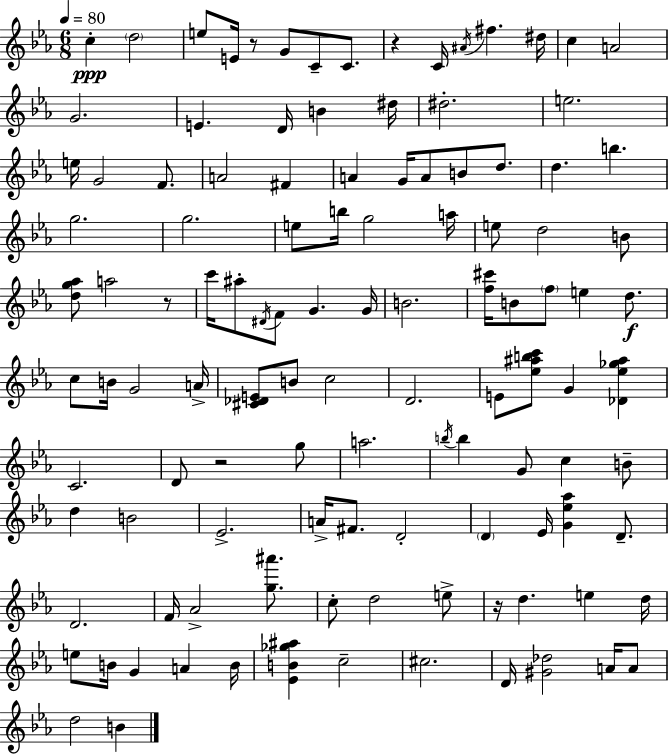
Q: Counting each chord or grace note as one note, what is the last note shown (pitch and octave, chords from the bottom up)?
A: B4